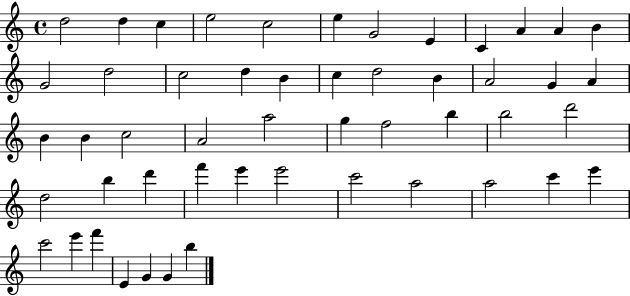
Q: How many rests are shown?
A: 0